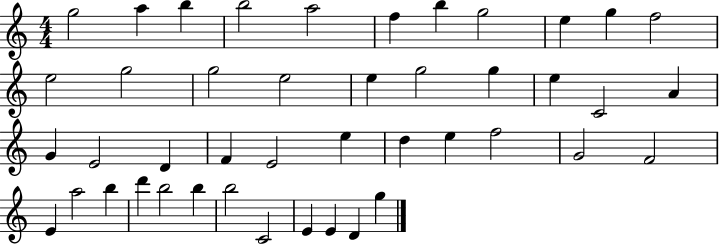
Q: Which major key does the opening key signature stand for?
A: C major